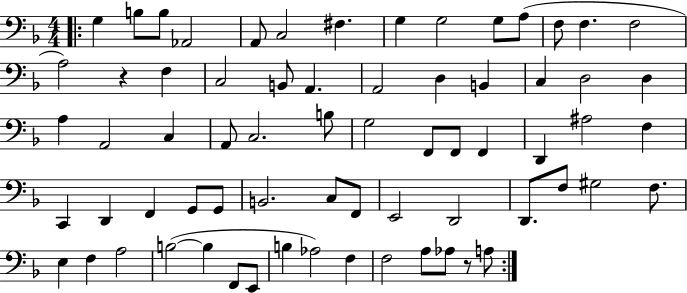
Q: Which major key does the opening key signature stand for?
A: F major